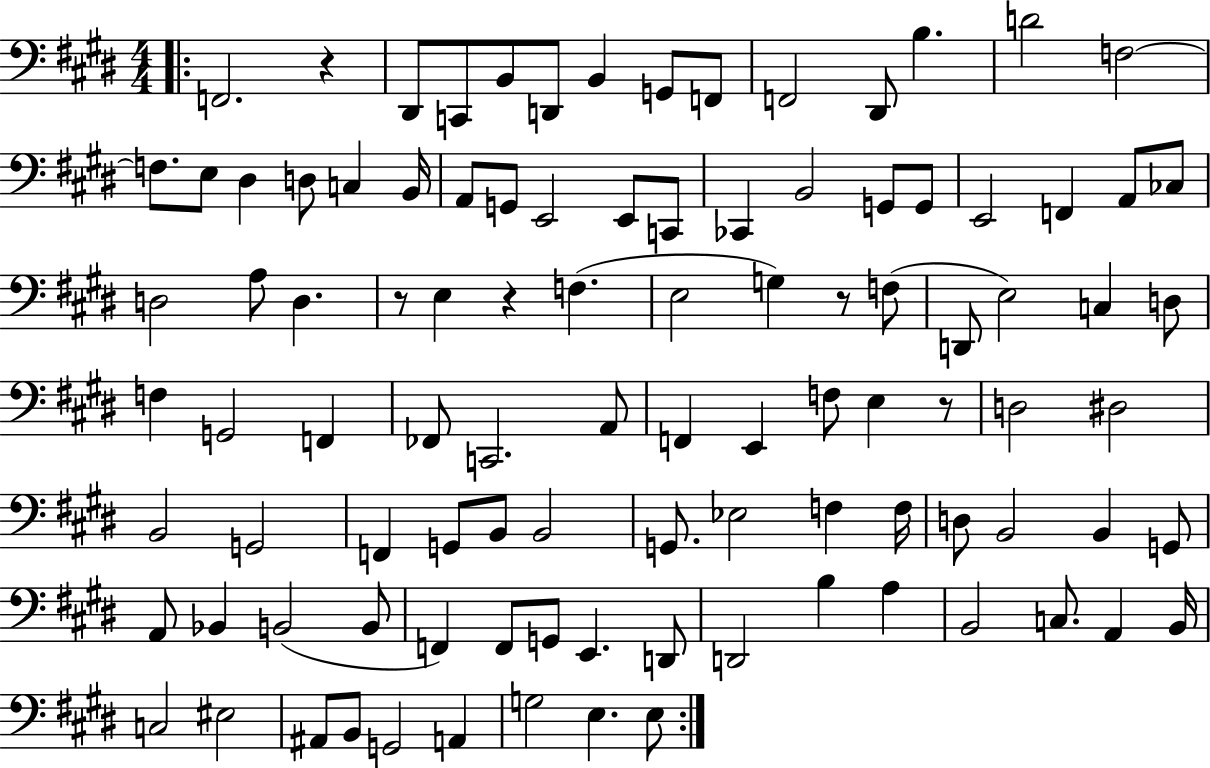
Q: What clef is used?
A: bass